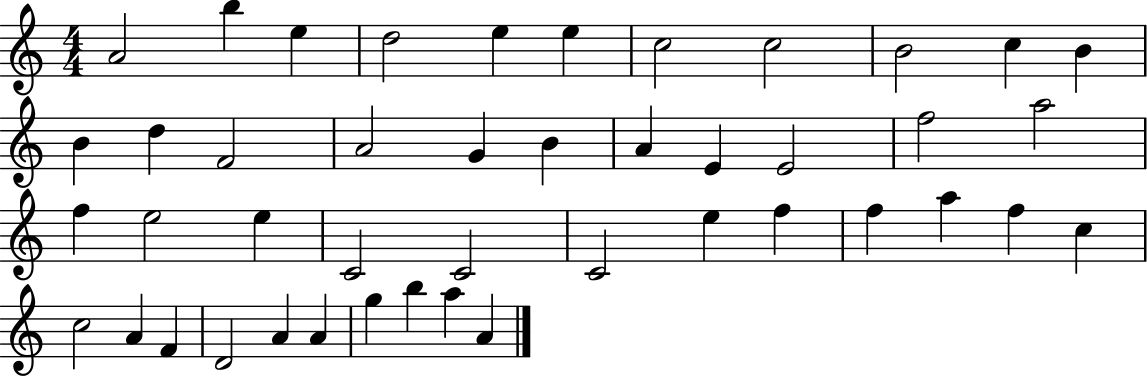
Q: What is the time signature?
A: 4/4